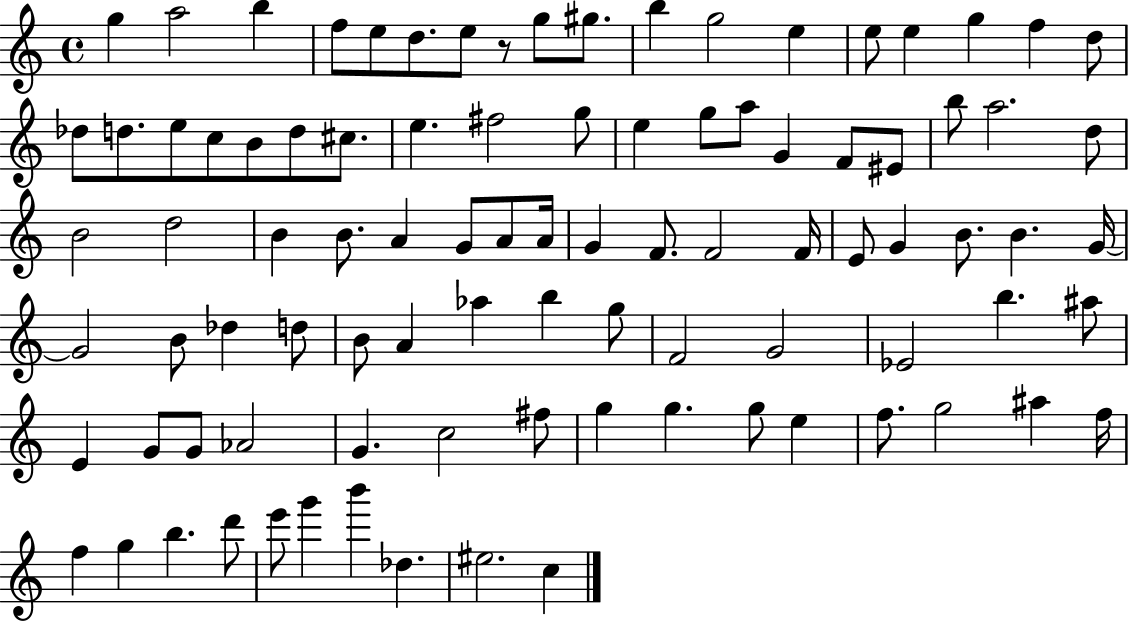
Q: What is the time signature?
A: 4/4